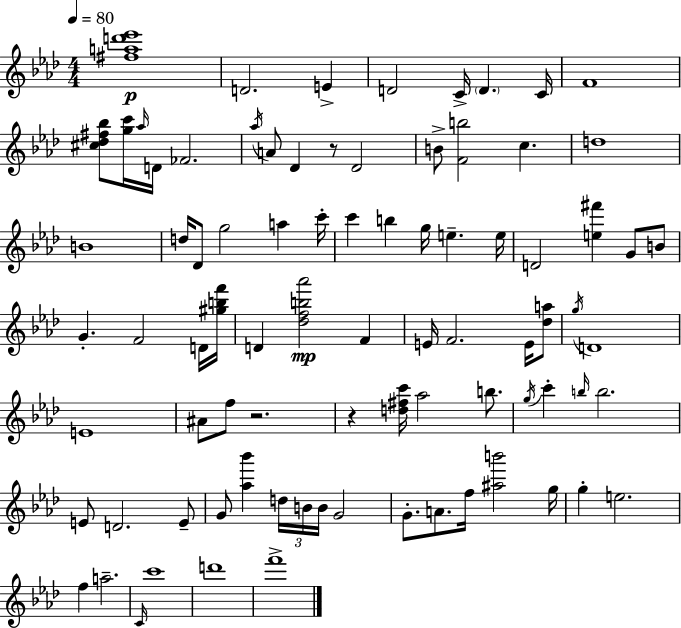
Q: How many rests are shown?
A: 3